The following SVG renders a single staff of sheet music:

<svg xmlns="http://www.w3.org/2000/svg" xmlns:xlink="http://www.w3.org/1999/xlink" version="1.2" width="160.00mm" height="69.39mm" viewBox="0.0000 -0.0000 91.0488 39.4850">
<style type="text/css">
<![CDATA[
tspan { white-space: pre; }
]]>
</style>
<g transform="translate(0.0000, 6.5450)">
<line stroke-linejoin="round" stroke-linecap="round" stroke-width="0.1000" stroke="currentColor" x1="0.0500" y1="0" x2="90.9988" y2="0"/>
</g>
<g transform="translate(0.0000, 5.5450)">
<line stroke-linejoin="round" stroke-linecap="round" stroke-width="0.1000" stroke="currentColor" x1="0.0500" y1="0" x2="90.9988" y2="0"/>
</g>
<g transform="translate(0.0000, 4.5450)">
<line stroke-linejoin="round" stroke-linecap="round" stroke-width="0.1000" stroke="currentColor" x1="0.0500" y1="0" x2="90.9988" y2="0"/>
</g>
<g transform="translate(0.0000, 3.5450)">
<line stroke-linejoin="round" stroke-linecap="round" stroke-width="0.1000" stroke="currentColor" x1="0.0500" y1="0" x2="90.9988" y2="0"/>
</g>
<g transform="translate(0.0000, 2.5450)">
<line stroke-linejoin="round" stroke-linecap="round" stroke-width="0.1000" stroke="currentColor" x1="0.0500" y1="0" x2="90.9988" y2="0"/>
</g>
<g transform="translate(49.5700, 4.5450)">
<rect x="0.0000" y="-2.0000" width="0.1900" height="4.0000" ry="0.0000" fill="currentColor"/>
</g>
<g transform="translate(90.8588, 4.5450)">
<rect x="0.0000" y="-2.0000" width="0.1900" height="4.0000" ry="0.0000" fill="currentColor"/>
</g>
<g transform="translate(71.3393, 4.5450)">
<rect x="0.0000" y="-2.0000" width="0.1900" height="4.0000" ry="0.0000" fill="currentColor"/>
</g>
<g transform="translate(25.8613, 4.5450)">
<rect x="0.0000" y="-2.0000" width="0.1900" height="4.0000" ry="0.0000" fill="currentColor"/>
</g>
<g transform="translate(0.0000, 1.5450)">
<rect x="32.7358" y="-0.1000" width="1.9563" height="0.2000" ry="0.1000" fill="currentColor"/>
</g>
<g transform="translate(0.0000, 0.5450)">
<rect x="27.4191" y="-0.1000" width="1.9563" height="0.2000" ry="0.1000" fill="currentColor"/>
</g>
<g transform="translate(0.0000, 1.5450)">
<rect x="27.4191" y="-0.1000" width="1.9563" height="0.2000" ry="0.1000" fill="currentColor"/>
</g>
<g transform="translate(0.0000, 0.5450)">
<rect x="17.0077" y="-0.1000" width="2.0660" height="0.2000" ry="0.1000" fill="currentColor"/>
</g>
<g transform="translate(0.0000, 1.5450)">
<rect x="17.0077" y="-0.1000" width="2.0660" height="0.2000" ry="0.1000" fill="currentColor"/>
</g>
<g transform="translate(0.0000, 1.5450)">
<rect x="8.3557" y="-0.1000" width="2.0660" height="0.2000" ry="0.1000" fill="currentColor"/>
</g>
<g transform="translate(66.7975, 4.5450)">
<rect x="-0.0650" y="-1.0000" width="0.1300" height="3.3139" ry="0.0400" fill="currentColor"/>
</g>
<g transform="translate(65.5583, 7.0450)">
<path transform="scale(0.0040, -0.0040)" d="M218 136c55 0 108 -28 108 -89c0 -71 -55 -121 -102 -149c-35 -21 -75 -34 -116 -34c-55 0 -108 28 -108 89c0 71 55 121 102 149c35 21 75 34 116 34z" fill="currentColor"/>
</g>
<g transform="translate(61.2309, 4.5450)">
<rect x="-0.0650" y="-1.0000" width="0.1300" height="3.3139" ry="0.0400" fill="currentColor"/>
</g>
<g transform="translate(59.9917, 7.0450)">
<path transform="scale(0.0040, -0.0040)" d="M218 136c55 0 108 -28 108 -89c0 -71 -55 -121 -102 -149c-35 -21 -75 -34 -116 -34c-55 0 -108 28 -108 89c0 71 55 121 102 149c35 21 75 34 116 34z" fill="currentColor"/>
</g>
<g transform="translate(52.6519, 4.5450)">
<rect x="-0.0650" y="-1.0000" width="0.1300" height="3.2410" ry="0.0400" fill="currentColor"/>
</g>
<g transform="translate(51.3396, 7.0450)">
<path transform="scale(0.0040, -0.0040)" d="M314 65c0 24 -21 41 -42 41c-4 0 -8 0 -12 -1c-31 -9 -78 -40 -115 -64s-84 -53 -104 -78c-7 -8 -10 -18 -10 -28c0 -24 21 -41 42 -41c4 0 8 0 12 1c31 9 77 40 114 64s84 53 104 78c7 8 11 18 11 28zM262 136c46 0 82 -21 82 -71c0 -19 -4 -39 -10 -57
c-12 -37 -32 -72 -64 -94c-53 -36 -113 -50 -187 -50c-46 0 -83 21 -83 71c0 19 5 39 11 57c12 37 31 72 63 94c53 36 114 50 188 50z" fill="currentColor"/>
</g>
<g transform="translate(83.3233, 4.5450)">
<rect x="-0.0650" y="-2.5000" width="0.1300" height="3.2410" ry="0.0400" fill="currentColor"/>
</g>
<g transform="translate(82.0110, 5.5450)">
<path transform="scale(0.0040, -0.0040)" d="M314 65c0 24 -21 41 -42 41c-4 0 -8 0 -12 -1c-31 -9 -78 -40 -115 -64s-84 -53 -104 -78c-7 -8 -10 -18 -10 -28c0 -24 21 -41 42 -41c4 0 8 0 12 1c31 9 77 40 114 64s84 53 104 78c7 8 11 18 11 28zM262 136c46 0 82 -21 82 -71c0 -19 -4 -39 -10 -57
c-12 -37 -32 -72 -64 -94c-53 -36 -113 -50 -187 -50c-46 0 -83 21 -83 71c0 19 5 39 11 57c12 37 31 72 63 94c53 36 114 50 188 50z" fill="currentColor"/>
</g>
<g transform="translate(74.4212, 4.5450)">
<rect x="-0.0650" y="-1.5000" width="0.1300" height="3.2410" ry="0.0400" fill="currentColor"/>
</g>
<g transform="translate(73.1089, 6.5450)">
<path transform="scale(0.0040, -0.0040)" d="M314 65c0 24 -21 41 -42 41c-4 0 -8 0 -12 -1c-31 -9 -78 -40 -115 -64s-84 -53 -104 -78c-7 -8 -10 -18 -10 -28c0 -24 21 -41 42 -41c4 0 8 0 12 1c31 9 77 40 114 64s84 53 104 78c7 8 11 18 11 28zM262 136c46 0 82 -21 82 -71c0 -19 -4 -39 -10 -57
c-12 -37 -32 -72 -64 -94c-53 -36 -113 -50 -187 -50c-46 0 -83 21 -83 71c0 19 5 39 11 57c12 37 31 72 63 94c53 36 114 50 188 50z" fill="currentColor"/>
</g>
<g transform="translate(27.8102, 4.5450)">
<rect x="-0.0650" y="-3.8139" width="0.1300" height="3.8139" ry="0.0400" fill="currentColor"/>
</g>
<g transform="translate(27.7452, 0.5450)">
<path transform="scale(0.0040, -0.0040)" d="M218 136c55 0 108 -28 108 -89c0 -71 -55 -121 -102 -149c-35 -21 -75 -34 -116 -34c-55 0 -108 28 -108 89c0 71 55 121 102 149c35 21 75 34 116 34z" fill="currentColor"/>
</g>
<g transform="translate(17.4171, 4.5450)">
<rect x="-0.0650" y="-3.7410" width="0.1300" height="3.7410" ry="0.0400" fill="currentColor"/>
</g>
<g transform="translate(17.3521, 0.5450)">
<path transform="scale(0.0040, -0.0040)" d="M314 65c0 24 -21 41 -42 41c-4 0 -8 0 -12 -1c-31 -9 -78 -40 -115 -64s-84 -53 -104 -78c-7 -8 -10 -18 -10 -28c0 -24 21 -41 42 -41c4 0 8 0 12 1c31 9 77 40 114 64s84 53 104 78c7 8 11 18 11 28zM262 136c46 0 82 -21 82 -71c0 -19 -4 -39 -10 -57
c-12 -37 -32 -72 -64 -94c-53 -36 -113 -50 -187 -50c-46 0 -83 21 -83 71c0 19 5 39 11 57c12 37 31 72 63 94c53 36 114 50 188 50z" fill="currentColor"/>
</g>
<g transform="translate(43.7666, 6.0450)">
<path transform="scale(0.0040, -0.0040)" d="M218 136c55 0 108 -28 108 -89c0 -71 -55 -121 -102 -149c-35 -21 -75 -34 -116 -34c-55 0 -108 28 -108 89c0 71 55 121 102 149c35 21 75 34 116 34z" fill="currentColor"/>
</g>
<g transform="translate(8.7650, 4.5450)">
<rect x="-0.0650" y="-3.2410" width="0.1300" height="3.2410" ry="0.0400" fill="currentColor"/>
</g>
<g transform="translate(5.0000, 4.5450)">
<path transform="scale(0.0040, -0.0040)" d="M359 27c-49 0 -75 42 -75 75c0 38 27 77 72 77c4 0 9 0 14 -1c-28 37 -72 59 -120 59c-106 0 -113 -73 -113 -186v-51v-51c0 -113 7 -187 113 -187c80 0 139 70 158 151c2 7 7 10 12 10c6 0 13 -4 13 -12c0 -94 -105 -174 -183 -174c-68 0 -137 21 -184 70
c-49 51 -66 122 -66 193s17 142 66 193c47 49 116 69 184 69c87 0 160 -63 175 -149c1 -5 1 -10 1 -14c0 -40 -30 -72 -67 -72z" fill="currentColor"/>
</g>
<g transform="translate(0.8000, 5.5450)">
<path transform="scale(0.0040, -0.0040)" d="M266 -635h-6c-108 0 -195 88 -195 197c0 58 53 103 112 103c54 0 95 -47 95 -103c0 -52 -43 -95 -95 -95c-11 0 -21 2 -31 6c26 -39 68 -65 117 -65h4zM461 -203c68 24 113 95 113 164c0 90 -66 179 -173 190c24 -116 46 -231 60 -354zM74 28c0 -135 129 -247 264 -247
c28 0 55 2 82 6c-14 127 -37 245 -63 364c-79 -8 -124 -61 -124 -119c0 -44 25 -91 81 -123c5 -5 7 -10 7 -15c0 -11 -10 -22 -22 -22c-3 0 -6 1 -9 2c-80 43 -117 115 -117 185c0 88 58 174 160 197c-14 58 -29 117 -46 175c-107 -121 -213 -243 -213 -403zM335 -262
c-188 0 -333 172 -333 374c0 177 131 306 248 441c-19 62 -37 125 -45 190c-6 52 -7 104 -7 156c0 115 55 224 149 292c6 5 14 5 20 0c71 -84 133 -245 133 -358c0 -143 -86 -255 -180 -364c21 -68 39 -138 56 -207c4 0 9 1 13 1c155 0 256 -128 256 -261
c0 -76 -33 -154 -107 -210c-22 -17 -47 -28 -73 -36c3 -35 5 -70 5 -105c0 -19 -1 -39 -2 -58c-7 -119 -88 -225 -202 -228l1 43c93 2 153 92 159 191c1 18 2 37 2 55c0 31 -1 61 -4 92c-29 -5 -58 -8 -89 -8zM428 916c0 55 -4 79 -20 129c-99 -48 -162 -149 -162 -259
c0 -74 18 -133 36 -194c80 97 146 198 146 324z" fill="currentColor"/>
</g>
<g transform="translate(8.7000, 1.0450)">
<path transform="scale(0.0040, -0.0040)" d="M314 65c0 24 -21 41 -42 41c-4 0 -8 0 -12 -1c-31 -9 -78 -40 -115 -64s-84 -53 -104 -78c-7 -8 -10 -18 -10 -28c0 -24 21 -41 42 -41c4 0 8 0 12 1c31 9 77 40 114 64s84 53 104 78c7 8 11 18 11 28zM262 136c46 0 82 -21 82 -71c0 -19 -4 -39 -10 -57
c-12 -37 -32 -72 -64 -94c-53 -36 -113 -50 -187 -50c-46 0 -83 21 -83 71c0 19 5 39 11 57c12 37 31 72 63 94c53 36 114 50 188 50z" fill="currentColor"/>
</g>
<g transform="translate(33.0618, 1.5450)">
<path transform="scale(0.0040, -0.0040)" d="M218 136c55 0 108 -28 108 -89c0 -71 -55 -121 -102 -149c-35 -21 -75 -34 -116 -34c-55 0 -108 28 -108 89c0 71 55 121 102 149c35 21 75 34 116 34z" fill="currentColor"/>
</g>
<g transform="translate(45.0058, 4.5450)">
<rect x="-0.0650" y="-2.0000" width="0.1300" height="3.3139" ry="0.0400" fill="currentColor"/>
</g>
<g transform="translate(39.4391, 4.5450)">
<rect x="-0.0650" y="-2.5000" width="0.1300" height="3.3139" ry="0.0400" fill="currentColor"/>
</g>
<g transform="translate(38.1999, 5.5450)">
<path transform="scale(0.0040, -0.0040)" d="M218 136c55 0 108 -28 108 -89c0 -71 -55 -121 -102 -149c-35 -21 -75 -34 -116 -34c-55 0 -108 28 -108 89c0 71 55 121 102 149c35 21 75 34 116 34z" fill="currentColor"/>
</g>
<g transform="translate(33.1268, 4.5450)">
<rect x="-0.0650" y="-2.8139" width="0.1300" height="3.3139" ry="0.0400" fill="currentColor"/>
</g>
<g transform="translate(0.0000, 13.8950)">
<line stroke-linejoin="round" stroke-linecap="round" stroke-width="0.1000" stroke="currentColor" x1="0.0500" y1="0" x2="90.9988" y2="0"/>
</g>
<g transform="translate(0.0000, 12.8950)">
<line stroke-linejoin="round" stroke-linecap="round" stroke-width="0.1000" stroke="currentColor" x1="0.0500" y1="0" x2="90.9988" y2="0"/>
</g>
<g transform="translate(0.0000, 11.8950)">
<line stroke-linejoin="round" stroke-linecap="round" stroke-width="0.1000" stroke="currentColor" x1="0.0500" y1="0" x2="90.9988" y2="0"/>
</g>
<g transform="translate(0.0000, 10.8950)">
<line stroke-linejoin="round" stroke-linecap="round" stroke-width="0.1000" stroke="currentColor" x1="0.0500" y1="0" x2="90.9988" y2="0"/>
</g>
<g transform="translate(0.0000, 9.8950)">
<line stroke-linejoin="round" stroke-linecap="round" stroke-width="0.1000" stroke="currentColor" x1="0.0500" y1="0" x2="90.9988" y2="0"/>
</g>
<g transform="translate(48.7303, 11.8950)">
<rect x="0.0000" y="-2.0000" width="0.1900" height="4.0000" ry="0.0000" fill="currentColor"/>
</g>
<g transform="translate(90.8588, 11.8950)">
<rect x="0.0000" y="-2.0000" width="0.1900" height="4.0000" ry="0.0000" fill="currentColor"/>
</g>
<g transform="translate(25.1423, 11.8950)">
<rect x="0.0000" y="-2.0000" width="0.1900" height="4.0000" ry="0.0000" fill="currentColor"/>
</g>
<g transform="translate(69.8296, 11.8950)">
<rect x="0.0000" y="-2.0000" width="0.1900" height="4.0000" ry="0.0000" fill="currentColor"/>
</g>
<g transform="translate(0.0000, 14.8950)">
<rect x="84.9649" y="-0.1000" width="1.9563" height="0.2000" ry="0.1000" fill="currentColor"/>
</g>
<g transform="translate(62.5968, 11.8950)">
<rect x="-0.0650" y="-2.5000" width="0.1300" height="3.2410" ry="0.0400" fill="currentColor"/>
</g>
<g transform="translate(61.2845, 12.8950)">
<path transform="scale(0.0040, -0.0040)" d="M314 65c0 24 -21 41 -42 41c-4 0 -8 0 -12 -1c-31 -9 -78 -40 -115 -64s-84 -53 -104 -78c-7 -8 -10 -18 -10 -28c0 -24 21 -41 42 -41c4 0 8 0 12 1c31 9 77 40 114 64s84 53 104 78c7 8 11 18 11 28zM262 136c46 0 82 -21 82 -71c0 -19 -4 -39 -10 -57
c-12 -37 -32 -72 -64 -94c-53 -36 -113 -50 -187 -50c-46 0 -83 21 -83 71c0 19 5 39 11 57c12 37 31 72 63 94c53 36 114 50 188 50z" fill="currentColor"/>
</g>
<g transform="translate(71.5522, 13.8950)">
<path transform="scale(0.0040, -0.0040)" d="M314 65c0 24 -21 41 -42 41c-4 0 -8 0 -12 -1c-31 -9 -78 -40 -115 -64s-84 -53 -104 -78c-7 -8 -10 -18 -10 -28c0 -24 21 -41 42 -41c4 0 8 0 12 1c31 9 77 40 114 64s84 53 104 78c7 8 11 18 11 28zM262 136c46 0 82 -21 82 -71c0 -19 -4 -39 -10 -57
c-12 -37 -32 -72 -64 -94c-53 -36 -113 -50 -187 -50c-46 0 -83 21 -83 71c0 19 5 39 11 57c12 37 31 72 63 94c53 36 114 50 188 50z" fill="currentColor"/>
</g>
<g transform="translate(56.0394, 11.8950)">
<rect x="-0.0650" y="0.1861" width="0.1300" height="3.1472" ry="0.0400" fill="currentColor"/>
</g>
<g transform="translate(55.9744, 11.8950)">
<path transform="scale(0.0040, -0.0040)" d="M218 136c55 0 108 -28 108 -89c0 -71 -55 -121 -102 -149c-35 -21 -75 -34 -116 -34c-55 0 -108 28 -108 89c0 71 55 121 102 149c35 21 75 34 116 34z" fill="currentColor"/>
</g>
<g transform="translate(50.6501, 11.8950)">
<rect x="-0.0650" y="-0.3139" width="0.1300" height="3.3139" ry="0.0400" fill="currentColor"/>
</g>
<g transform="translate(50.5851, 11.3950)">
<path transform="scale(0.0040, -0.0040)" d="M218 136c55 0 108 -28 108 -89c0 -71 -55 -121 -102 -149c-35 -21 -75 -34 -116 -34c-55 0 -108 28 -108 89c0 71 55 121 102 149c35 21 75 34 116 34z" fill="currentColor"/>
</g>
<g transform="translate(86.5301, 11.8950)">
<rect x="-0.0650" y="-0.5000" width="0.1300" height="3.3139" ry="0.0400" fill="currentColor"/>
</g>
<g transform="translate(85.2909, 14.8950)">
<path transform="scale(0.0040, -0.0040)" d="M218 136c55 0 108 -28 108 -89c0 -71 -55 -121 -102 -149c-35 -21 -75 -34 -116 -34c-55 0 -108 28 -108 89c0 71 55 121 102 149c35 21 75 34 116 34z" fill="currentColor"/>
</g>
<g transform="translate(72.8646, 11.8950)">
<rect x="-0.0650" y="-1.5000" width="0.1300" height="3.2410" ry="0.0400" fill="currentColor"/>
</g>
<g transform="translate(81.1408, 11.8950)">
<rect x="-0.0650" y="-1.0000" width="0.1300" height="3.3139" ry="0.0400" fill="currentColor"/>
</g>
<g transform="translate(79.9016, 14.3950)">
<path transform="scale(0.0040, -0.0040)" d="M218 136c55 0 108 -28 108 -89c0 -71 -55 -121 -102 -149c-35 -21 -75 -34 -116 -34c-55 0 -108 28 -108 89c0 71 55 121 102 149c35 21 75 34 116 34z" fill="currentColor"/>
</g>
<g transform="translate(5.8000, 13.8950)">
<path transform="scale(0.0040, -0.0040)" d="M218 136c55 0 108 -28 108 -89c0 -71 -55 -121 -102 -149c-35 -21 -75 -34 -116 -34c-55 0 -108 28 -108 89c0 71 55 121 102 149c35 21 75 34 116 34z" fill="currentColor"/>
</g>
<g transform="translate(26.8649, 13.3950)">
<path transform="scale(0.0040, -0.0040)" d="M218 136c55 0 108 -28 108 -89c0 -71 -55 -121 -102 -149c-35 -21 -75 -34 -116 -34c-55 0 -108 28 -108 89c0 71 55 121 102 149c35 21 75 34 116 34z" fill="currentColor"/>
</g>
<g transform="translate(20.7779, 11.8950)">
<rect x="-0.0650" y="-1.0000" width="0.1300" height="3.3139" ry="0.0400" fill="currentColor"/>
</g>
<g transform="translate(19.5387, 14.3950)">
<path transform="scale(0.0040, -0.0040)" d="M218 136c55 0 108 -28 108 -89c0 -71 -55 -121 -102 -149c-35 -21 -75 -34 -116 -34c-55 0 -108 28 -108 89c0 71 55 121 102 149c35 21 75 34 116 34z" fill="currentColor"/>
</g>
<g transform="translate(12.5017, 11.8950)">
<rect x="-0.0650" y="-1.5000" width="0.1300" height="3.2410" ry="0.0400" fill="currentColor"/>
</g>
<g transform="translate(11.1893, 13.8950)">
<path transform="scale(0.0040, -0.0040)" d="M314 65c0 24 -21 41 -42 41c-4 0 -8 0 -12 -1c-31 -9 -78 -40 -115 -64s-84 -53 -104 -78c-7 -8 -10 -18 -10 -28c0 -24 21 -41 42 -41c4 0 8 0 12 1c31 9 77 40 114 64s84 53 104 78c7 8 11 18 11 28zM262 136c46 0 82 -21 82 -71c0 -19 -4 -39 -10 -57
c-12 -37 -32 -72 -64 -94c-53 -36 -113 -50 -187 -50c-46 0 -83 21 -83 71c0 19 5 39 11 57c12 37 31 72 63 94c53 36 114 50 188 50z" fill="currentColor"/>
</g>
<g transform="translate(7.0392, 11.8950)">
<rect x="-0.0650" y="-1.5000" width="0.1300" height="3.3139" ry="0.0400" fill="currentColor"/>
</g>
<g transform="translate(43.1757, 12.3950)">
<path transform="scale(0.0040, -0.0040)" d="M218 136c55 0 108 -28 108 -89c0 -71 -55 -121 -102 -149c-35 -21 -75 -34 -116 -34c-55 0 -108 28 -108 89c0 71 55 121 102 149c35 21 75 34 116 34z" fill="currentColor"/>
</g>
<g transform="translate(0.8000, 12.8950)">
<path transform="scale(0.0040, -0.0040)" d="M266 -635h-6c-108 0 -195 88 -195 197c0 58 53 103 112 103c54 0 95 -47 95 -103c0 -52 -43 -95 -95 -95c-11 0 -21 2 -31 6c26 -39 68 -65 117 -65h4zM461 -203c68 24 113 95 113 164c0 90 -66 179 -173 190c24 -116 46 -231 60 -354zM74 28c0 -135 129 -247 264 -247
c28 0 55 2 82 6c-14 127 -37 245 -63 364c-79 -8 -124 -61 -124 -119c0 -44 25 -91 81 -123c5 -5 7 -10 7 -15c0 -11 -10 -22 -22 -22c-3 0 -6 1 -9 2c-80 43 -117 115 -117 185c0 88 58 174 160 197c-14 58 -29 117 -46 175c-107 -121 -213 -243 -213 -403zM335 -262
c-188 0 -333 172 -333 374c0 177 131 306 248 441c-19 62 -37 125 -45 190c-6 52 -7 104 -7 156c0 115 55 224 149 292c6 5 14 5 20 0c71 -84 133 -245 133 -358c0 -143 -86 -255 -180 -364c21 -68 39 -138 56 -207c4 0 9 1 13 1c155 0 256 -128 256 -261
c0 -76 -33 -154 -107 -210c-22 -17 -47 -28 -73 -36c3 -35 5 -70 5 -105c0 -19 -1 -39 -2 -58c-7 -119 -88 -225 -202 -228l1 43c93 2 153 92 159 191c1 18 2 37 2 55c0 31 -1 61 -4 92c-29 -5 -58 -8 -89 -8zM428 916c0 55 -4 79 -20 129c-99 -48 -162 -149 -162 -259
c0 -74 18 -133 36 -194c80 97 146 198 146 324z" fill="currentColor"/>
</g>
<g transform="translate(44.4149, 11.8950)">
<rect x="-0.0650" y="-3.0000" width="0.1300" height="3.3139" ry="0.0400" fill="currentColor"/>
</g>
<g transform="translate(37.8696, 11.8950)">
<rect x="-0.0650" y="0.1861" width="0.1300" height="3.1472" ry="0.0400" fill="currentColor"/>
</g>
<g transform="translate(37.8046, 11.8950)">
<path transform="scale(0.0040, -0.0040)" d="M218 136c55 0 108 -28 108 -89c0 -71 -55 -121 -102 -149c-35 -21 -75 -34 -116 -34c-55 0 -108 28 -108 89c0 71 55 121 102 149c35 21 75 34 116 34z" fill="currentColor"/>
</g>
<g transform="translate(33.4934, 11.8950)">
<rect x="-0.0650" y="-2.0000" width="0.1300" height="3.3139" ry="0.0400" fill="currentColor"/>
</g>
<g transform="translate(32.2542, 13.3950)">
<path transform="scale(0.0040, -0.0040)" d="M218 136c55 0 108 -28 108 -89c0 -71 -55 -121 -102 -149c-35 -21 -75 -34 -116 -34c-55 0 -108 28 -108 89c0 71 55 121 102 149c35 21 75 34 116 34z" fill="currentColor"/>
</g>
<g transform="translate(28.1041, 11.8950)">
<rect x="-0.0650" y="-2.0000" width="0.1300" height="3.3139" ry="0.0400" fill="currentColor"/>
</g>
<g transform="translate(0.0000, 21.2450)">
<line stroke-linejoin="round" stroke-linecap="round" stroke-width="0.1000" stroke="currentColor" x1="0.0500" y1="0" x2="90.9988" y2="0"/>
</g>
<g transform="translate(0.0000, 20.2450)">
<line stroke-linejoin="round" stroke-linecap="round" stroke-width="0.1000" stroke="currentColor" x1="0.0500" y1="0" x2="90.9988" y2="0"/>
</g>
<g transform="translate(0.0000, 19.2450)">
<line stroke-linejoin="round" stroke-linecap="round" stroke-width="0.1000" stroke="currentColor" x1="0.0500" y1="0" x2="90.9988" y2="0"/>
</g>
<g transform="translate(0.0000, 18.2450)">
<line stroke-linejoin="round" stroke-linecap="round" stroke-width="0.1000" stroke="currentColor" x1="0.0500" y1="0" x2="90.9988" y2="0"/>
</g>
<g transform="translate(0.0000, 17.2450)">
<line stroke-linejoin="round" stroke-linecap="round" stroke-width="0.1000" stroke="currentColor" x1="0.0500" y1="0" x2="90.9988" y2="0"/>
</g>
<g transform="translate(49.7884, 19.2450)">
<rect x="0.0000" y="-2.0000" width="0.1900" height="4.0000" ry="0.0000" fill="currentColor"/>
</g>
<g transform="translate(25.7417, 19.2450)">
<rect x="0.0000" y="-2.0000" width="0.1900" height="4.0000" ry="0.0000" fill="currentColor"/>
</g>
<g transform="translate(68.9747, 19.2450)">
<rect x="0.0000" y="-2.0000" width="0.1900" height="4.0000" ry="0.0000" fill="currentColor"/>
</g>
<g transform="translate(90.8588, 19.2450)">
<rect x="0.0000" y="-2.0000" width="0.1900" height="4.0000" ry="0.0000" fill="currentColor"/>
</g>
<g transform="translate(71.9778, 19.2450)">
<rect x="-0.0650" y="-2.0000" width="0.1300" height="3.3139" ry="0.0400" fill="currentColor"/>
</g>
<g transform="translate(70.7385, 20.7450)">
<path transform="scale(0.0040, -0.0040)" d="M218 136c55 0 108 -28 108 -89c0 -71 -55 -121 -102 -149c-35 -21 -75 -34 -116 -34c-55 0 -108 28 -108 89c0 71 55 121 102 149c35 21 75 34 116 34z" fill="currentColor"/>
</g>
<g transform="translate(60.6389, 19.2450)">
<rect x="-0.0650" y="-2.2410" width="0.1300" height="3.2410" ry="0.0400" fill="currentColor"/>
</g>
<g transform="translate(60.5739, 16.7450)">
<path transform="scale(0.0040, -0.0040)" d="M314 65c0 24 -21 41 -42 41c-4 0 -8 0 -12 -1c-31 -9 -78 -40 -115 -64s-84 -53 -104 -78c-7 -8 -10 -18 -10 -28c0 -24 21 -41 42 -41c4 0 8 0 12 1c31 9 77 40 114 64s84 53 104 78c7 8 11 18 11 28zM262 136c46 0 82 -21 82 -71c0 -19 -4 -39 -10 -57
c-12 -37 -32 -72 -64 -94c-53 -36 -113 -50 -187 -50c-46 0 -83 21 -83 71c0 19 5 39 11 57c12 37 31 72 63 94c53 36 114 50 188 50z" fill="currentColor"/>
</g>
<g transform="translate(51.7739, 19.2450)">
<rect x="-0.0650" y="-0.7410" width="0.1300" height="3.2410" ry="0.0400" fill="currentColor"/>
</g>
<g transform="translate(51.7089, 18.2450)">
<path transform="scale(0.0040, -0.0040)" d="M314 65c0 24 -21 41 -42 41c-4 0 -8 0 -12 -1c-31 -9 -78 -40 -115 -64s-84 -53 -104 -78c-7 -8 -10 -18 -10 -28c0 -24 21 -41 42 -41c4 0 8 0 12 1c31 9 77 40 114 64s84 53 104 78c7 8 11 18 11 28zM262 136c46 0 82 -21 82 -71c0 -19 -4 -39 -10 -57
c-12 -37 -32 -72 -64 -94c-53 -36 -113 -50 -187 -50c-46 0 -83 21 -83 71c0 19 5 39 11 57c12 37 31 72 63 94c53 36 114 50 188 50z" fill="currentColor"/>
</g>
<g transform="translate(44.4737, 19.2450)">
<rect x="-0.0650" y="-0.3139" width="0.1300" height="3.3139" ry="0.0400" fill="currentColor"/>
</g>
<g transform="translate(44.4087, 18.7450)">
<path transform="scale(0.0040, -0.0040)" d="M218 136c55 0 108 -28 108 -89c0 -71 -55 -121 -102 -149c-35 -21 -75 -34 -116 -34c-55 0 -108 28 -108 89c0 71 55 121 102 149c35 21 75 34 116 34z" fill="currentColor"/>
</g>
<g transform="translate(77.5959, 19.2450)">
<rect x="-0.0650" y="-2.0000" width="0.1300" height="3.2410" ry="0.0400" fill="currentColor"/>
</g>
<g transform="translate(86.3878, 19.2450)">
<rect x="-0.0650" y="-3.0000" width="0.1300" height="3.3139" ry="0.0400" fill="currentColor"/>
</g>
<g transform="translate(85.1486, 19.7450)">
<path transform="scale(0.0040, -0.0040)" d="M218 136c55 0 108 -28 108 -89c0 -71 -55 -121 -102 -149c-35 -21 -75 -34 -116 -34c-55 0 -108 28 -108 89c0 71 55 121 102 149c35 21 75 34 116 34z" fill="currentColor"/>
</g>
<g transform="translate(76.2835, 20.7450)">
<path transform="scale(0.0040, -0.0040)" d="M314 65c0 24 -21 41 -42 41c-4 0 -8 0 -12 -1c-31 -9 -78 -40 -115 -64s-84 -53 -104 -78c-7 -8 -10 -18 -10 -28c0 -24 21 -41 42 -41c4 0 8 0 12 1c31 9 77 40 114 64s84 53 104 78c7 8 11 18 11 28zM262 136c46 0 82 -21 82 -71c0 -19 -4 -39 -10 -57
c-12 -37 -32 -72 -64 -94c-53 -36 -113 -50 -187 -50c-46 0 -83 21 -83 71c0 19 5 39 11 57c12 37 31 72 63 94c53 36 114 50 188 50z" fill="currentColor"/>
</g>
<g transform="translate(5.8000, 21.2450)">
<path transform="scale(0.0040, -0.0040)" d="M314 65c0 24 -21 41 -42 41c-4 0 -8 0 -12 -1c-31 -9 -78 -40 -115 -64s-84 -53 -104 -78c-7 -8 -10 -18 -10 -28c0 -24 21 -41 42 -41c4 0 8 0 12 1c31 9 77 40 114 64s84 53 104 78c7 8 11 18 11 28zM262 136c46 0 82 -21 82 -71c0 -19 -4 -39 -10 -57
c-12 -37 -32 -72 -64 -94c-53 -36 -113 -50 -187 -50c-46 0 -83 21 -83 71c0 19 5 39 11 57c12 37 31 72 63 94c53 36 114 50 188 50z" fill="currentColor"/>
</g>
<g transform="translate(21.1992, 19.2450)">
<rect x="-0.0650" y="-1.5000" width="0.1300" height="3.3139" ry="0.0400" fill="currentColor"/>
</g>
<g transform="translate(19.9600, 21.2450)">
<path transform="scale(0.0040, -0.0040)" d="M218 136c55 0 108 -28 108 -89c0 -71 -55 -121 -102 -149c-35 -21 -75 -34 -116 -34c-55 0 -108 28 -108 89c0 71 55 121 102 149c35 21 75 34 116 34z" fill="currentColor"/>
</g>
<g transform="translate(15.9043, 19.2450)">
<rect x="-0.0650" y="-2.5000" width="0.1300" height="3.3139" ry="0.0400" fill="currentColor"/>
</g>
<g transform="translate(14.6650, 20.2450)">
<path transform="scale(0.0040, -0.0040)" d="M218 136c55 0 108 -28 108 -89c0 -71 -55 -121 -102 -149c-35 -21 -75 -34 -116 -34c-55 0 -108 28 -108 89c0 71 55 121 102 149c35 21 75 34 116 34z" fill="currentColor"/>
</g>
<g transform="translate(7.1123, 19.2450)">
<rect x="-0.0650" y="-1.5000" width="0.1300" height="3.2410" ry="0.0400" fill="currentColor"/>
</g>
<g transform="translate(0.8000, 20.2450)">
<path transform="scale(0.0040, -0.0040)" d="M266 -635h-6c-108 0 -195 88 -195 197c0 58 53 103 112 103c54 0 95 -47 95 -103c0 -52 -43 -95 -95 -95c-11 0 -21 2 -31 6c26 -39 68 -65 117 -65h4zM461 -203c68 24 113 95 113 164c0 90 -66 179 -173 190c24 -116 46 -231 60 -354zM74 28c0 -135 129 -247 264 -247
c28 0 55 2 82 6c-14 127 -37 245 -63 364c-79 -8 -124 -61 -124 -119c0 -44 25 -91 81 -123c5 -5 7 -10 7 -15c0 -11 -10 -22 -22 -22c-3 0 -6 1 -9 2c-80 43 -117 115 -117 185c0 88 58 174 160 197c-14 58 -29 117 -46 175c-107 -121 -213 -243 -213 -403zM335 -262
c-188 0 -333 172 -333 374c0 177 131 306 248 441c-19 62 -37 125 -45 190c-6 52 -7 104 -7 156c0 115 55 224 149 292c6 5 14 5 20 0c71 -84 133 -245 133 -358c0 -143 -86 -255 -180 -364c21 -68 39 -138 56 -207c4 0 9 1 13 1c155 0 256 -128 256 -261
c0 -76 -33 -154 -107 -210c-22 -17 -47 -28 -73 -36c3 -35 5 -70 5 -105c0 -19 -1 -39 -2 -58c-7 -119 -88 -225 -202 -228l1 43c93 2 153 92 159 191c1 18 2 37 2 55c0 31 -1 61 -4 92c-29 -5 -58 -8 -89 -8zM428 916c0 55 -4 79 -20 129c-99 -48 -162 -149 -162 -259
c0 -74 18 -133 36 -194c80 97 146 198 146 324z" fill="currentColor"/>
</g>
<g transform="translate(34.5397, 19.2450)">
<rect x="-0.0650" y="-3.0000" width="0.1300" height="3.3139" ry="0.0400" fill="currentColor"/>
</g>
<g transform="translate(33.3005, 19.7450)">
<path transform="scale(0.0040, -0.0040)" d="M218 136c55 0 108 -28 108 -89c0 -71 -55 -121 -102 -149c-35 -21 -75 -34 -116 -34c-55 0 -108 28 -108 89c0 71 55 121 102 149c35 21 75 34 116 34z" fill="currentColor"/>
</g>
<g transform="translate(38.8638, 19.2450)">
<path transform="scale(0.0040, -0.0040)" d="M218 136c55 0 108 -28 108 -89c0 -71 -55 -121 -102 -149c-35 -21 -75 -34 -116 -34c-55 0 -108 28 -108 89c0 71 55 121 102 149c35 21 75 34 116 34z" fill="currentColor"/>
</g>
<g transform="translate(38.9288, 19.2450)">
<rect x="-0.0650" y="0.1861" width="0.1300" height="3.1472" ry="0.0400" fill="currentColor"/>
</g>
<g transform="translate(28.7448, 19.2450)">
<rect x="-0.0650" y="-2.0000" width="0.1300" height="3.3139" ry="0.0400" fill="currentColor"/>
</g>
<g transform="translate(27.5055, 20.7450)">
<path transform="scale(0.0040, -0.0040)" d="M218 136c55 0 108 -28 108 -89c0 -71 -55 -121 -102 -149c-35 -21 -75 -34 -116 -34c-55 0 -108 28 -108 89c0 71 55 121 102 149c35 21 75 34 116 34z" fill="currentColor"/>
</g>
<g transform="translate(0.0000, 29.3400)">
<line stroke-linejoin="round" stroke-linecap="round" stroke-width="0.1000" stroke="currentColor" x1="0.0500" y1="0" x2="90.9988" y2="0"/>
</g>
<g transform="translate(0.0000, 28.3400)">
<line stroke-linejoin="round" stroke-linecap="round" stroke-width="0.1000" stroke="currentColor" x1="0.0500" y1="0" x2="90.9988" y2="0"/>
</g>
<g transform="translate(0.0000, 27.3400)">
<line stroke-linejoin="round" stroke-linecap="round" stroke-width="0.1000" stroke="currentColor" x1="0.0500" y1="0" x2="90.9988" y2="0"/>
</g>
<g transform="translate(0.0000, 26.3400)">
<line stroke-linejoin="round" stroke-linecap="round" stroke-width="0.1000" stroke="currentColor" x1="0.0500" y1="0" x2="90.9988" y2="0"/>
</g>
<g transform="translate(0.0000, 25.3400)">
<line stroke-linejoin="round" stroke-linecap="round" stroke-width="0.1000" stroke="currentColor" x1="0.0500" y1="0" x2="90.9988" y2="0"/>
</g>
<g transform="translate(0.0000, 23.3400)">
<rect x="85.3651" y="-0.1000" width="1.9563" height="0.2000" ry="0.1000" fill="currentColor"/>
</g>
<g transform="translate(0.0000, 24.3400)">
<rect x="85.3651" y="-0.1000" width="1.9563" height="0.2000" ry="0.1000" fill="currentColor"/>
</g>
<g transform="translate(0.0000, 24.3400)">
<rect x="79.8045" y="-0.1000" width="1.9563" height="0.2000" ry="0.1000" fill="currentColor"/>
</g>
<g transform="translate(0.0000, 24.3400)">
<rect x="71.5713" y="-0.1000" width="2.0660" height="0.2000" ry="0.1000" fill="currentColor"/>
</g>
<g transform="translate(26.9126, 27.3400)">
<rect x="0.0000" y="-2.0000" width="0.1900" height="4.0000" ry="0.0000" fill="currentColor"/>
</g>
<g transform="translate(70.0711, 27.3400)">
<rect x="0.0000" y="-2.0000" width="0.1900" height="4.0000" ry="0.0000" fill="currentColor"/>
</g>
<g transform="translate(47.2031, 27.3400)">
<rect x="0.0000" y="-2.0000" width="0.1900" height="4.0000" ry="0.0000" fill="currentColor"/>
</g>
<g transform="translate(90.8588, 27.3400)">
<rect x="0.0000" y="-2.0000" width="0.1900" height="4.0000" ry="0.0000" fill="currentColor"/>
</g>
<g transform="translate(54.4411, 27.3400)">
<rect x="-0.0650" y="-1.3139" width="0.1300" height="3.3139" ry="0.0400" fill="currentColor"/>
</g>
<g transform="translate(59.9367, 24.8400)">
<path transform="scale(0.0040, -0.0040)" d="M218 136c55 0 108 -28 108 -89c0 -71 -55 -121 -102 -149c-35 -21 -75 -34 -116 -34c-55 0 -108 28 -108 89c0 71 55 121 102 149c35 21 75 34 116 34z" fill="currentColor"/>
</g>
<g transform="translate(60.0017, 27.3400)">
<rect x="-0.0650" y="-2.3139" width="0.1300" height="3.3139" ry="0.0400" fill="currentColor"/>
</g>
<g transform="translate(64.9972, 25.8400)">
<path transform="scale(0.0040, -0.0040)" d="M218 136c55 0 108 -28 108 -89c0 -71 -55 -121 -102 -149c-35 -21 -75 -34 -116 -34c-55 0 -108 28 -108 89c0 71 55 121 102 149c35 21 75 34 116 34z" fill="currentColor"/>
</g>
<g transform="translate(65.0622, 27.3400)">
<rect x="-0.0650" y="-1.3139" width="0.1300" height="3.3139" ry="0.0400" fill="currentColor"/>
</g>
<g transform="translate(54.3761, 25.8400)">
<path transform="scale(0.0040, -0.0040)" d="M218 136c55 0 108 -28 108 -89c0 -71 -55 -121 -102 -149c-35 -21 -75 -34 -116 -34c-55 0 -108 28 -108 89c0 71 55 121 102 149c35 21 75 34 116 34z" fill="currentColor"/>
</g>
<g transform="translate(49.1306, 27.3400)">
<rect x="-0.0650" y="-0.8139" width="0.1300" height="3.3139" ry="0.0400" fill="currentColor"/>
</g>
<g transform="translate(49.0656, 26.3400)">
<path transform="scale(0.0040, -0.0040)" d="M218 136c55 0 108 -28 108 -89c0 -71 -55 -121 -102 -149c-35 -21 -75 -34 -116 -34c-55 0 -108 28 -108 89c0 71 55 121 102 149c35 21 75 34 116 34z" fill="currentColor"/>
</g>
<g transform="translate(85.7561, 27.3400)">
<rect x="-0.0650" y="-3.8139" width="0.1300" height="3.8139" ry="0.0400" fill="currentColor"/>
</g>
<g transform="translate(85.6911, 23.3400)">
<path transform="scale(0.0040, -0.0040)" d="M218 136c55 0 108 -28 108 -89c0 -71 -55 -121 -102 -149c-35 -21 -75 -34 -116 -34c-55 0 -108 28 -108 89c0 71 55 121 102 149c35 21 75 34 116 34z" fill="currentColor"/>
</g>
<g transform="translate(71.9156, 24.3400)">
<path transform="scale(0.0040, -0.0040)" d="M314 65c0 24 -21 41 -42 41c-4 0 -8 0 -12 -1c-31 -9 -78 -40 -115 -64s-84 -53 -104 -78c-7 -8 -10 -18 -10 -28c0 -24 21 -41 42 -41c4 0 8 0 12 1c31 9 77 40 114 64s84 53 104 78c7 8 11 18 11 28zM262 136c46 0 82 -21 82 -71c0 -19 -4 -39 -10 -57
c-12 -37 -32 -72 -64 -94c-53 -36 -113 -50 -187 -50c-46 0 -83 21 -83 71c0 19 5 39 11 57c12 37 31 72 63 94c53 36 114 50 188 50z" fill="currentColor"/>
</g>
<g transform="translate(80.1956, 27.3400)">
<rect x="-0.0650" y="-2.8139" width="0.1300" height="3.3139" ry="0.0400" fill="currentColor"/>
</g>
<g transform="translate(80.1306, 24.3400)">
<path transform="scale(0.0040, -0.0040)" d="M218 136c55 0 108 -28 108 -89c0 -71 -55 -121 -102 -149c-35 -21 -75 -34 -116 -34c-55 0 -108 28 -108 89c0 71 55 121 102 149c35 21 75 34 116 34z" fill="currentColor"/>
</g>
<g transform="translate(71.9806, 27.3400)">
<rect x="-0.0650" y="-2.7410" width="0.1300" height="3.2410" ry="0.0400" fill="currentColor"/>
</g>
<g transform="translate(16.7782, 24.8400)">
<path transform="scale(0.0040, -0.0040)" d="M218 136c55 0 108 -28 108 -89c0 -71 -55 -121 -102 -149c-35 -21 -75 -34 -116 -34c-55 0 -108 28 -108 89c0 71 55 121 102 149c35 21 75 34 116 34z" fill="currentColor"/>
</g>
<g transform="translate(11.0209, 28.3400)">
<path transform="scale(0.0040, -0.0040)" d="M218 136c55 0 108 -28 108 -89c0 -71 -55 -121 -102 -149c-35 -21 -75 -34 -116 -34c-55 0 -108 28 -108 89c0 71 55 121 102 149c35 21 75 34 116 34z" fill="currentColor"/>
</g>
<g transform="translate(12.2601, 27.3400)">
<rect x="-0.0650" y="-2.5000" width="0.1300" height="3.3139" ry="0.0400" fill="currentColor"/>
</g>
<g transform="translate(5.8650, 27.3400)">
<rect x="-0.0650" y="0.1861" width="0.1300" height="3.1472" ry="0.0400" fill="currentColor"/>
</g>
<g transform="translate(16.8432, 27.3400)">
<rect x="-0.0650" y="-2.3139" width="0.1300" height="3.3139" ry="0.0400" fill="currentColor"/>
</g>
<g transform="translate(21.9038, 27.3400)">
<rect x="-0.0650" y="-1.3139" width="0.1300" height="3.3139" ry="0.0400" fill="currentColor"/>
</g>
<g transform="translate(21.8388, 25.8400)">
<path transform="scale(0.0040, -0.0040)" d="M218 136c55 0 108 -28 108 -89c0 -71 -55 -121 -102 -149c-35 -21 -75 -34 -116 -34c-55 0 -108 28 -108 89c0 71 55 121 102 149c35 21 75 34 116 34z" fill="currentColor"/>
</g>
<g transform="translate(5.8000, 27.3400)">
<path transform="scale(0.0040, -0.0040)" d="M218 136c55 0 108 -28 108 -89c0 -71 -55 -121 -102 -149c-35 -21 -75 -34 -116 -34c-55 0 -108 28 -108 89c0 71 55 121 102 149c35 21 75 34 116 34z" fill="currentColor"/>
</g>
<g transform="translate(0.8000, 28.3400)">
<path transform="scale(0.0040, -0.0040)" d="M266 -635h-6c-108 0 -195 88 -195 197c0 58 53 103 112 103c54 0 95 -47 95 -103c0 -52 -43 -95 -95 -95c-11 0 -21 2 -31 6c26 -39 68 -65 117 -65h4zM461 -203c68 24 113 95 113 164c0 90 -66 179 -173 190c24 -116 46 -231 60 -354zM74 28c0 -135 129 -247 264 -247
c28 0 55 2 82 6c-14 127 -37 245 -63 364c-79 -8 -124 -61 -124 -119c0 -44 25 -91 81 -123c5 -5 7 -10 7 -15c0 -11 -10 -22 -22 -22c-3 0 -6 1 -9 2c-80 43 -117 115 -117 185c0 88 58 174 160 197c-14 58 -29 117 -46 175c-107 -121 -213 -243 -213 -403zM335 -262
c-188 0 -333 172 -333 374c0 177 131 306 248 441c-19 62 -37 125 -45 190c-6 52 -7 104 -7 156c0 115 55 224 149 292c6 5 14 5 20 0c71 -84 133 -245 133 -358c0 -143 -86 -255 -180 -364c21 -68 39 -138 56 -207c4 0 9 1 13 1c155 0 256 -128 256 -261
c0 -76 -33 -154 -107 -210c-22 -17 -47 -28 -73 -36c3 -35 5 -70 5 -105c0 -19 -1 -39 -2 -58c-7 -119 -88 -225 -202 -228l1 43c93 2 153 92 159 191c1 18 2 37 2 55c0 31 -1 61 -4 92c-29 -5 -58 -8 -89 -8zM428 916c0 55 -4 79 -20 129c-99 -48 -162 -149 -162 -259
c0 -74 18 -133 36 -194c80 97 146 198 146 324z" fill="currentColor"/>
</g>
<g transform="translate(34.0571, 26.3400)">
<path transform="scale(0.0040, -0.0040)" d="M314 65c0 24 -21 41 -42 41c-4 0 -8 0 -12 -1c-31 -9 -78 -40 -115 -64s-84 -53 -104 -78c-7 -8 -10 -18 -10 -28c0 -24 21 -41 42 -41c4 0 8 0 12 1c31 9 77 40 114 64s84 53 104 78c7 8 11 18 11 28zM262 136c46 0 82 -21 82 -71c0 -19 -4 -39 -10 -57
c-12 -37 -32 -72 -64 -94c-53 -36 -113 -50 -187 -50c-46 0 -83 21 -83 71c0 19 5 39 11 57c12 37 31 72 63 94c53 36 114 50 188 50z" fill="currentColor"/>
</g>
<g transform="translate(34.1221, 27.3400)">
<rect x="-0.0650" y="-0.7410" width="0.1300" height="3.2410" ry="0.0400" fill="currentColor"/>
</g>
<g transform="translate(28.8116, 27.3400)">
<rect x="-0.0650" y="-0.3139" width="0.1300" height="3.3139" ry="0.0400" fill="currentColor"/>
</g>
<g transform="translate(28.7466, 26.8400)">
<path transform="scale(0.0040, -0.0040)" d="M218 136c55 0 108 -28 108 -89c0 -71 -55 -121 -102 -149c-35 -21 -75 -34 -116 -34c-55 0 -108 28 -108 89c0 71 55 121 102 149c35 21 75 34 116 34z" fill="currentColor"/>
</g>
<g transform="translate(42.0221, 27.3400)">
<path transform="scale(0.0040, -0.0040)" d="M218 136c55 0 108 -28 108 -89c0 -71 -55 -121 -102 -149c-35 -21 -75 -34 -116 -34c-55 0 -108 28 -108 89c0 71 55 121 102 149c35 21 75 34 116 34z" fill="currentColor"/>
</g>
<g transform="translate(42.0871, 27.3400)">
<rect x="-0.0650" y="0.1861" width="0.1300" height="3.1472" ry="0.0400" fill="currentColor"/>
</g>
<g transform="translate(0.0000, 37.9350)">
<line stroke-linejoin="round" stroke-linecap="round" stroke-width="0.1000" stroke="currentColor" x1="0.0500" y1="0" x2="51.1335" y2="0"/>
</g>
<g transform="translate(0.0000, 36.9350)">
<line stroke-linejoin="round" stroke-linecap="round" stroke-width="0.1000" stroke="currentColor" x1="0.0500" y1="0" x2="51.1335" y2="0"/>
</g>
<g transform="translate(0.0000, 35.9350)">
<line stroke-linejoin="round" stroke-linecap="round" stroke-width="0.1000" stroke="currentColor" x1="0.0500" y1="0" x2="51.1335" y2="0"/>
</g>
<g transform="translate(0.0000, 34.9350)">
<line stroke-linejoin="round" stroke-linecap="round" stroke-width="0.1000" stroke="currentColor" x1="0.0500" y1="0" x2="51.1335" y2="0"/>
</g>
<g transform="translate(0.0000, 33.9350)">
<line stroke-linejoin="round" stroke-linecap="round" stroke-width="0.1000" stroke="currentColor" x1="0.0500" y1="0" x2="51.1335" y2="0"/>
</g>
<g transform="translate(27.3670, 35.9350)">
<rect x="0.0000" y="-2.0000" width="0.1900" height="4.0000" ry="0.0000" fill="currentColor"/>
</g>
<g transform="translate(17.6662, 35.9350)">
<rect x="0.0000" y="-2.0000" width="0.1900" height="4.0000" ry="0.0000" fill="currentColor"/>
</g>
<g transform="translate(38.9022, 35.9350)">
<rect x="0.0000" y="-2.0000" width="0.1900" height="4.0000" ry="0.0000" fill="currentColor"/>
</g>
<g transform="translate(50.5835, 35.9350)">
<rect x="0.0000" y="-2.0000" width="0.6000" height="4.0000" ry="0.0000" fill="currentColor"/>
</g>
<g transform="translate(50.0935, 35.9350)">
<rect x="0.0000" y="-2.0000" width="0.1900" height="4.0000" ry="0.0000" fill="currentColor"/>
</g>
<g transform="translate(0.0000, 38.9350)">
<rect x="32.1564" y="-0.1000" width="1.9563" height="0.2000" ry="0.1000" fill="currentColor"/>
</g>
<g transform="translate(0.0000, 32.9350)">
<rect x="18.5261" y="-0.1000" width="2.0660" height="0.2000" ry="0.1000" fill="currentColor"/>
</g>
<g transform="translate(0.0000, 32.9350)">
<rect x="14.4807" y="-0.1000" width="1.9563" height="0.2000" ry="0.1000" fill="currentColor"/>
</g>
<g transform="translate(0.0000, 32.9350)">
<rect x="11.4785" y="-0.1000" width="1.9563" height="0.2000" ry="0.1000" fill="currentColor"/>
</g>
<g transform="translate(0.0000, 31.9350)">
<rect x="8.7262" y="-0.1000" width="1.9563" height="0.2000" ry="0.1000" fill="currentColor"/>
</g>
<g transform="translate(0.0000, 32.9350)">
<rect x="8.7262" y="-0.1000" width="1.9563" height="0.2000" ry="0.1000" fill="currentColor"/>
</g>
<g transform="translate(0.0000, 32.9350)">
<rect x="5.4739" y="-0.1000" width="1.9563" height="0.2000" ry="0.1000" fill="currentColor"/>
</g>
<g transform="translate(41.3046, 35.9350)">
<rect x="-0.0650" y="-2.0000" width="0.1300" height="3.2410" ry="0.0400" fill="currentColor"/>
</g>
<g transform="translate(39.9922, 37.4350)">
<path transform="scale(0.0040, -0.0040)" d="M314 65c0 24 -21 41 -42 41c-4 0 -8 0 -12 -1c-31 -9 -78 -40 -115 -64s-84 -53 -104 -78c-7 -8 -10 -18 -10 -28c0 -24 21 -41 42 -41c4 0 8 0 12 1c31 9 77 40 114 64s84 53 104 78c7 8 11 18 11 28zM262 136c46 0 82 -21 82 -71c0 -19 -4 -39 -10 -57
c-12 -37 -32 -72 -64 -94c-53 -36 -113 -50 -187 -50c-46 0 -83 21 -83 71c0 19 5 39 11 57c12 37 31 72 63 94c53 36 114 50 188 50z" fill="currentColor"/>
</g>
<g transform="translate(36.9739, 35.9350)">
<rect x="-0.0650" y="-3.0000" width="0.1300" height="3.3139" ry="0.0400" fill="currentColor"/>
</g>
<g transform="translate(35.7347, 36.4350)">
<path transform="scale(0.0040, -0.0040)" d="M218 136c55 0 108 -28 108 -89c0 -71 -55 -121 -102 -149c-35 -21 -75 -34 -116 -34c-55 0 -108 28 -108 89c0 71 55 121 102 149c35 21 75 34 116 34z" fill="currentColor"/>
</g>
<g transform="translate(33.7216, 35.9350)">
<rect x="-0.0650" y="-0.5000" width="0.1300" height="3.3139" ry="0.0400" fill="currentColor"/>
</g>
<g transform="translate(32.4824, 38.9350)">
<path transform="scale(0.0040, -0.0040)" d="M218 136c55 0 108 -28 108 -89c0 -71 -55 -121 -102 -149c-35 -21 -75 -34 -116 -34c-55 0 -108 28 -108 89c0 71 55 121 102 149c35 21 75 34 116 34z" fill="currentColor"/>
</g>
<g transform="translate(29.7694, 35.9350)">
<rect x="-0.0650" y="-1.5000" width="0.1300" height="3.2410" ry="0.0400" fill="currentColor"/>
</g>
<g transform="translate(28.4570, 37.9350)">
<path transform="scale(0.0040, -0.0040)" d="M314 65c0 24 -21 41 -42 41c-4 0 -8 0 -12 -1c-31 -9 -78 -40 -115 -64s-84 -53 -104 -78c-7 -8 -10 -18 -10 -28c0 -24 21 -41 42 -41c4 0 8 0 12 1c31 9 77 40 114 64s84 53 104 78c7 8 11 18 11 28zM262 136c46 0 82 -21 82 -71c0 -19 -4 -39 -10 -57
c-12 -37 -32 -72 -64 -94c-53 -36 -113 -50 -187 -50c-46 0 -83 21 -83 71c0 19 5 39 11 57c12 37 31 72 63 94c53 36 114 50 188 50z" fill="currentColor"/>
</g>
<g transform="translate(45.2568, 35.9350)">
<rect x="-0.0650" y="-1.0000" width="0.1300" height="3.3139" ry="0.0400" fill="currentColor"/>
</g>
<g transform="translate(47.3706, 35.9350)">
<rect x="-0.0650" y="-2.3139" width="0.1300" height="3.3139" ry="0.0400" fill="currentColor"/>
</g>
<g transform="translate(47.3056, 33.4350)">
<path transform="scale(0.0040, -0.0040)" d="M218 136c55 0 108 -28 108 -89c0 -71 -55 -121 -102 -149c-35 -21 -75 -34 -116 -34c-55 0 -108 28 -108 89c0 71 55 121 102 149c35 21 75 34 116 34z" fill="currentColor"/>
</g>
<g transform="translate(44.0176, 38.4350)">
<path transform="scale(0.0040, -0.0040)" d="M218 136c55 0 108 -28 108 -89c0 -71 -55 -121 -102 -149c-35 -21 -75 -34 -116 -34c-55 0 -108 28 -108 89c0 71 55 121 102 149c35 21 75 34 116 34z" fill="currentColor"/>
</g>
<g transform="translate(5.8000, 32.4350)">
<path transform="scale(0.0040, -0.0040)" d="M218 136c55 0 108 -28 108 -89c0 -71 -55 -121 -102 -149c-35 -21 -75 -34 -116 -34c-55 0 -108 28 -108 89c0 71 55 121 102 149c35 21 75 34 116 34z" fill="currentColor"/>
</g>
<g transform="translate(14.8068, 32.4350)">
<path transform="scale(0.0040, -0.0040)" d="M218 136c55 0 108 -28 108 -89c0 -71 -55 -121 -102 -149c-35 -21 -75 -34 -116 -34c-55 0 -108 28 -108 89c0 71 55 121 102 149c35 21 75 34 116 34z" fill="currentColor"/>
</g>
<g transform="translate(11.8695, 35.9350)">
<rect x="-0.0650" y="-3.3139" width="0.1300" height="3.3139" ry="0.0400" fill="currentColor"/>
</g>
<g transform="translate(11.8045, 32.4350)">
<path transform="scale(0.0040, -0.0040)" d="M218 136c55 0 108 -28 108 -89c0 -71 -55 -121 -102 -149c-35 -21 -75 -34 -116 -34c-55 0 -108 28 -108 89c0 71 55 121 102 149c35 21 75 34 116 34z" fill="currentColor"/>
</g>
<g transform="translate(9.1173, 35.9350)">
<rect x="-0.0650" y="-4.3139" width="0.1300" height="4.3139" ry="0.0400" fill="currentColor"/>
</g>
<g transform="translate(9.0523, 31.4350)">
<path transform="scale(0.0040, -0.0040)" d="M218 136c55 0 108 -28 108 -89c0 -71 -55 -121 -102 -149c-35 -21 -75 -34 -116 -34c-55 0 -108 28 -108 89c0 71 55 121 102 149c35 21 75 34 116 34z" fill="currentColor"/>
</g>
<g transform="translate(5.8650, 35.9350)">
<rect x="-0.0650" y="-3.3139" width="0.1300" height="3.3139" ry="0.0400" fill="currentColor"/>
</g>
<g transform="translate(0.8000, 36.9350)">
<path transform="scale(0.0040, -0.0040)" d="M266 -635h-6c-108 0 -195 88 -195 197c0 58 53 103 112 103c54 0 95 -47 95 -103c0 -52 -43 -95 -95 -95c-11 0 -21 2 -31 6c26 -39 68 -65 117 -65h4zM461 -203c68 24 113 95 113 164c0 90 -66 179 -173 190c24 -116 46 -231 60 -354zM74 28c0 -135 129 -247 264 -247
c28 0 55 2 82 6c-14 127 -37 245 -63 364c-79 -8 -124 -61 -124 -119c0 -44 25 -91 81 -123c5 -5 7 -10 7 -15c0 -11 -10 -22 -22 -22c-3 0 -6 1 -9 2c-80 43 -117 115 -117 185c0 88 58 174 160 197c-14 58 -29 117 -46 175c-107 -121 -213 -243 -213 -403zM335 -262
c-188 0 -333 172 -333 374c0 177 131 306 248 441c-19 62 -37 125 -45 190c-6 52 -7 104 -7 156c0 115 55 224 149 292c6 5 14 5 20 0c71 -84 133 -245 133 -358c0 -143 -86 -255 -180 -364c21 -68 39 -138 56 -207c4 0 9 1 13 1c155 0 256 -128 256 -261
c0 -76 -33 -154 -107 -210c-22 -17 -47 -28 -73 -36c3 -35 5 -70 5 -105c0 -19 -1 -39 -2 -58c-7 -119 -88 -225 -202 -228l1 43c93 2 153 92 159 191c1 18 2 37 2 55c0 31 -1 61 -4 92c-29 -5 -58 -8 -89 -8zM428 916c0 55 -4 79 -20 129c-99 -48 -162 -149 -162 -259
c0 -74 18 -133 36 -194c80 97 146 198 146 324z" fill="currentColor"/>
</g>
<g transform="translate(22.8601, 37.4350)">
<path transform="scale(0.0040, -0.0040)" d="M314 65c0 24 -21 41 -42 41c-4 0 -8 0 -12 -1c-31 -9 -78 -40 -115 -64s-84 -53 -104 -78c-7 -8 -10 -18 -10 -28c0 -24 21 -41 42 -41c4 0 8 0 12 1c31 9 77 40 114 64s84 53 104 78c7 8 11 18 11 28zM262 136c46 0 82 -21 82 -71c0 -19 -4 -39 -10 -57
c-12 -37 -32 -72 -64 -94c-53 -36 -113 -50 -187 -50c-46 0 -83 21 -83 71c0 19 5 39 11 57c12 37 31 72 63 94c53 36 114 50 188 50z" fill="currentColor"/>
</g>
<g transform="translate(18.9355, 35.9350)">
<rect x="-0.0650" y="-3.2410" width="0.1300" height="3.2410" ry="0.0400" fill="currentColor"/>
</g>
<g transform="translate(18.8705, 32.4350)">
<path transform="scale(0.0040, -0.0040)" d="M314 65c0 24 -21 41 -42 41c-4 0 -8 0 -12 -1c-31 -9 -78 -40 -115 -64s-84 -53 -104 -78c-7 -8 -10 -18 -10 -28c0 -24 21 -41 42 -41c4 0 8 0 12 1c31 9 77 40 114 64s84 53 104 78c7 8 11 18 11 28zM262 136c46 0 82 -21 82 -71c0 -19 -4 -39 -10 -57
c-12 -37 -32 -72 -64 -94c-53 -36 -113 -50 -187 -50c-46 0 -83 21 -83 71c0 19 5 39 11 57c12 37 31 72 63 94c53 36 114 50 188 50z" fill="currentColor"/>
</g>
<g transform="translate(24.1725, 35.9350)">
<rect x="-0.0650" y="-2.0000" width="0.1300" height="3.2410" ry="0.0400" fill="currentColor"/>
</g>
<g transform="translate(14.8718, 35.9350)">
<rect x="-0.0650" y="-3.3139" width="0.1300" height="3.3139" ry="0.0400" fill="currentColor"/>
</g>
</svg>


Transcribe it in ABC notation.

X:1
T:
M:C
L:1/8
K:C
b4 c'4 | c'2 a2 G2 F2 | D4 D2 D2 | E4 G4 |
E2 E4 D2 | F2 F2 B2 A2 | c2 B2 G4 | E4 D2 C2 |
E4 G2 E2 | F2 A2 B2 c2 | d4 g4 | F2 F4 A2 |
B2 G2 g2 e2 | c2 d4 B2 | d2 e2 g2 e2 | a4 a2 c'2 |
b2 d'2 b2 b2 | b4 F4 | E4 C2 A2 | F4 D2 g2 |]